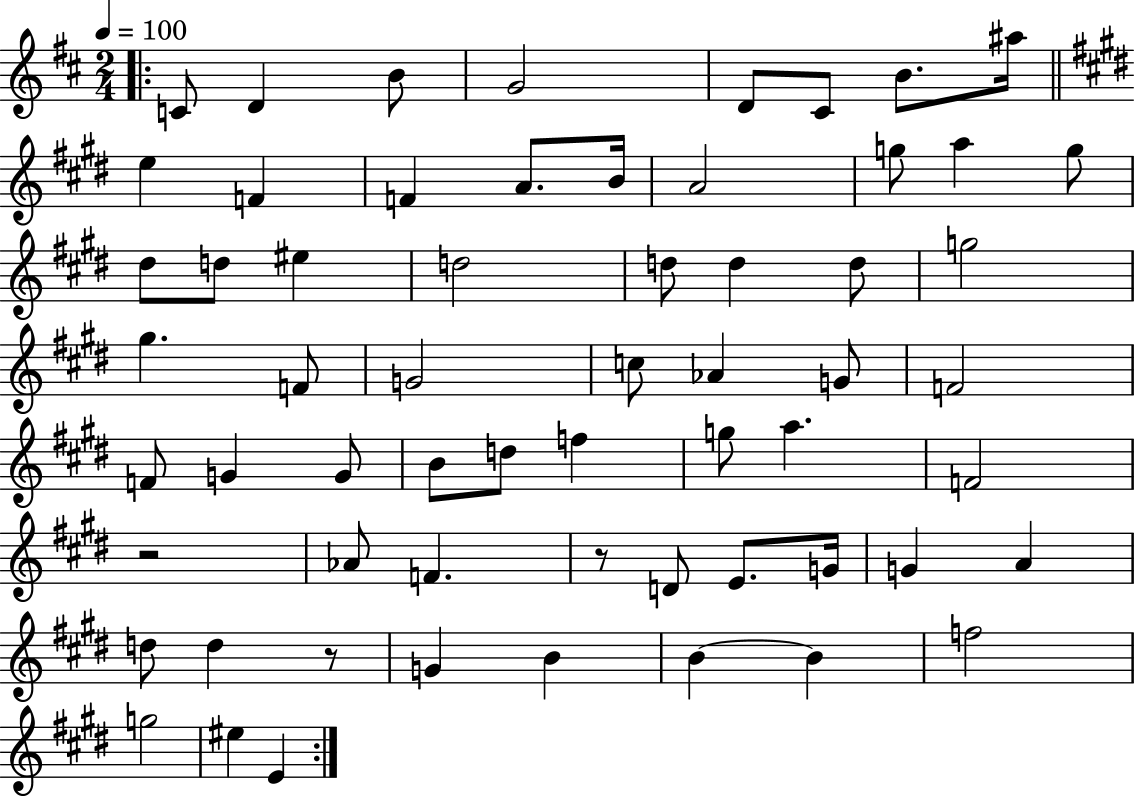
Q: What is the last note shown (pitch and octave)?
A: E4